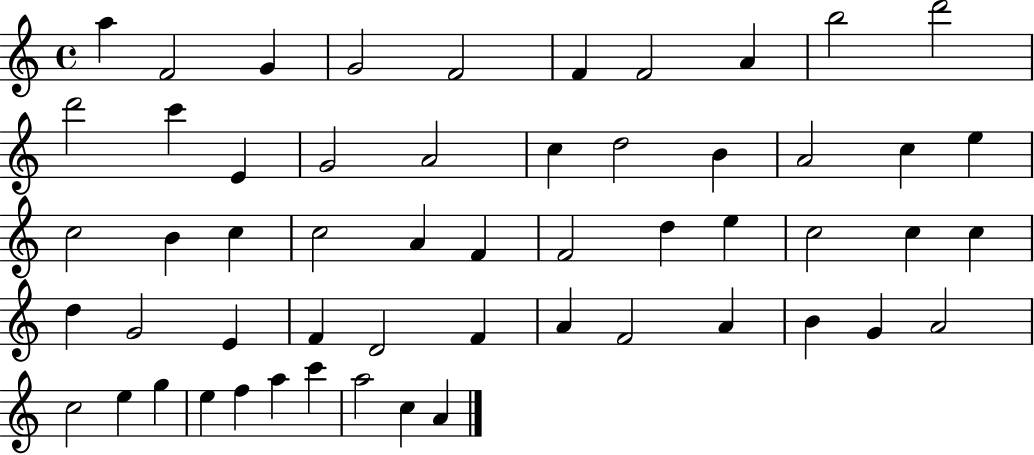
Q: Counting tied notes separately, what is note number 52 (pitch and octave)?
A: C6